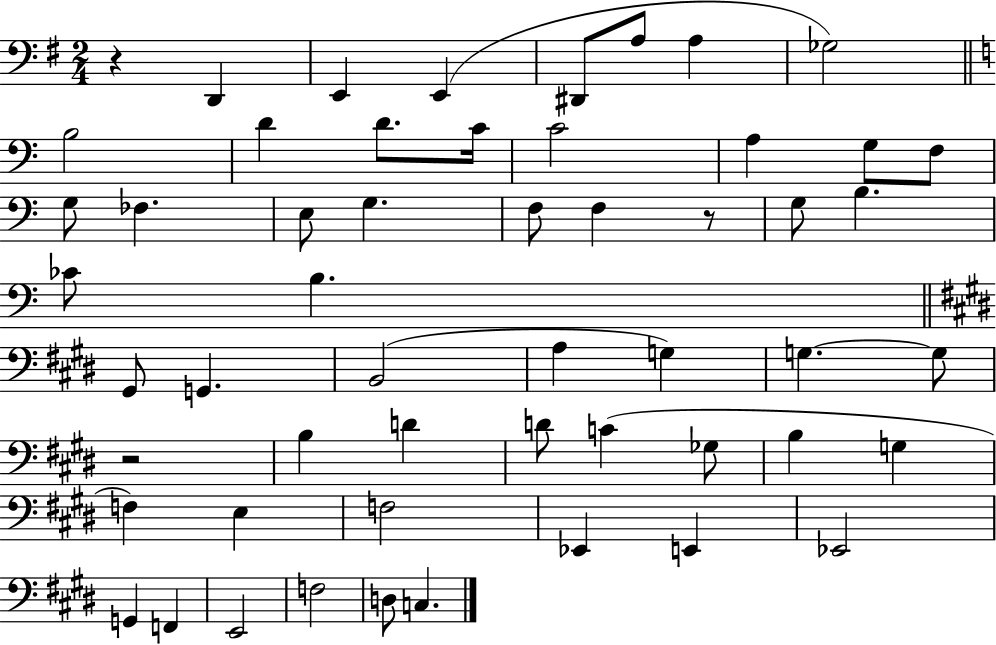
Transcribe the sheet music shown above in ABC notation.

X:1
T:
M:2/4
L:1/8
K:G clef=bass
z2 D,,2 | E,,2 (E,,2 | ^D,, A, A,2 | _G,4) ||
K:C clef=bass
B,4 | D2 D3/2 C/2 | C4 | A,2 G, F, |
G, _F,3 | E, G,3 | F, F,2 z | G, B,3 |
_C B,3 ||
K:E clef=bass
G,, =G,,3 | (B,,4 | A,2 =G,2) | =G,3- =G, |
z4 | B,2 =D2 | =D (=C2 _G, | B,2 =G,2 |
=F,2) E,2 | =F,4 | _E,,2 =E,,2 | _E,,4 |
=G,,2 =F,,2 | E,,4 | =F,4 | =D, =C,3 |]